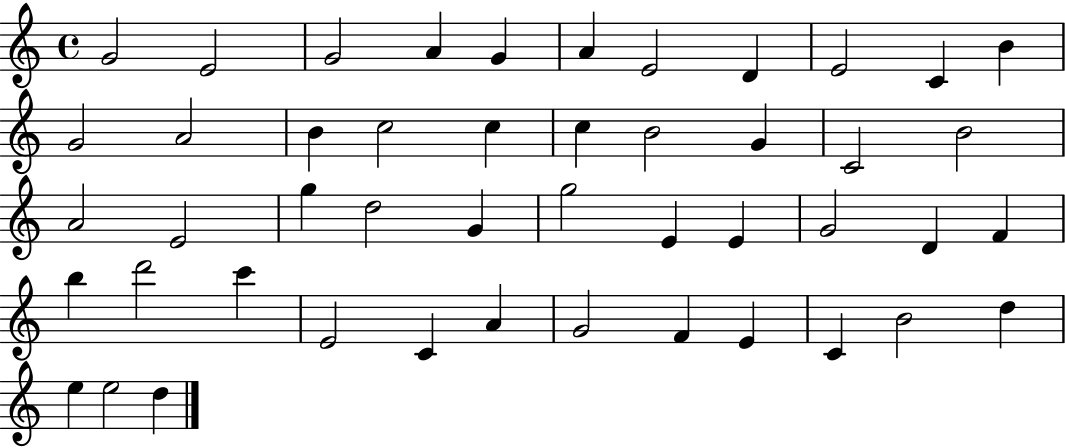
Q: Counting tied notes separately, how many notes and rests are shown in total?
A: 47